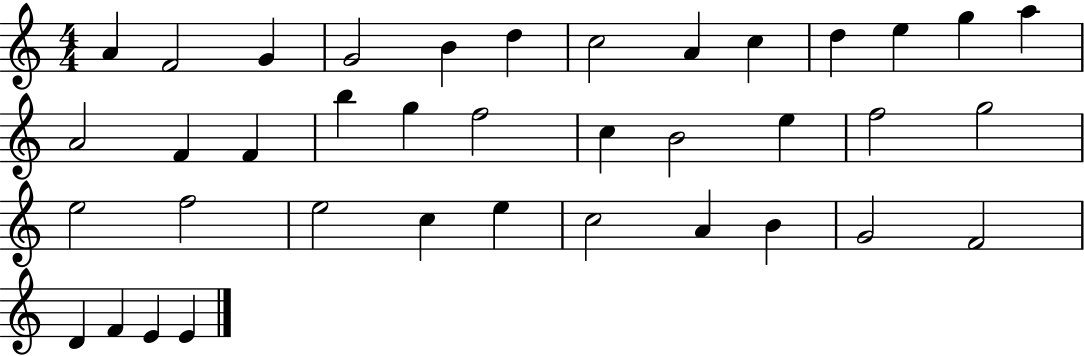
A4/q F4/h G4/q G4/h B4/q D5/q C5/h A4/q C5/q D5/q E5/q G5/q A5/q A4/h F4/q F4/q B5/q G5/q F5/h C5/q B4/h E5/q F5/h G5/h E5/h F5/h E5/h C5/q E5/q C5/h A4/q B4/q G4/h F4/h D4/q F4/q E4/q E4/q